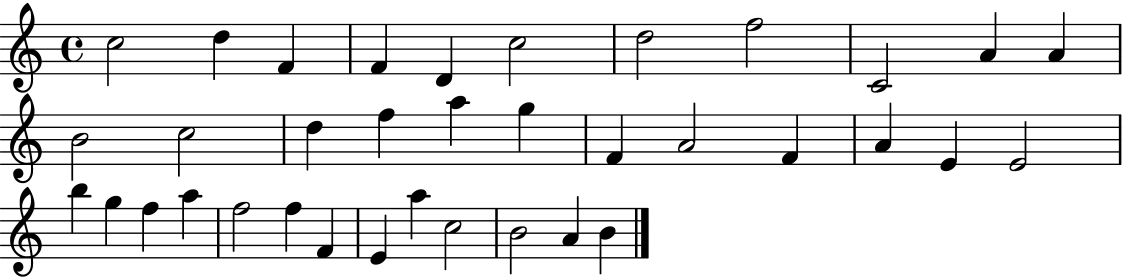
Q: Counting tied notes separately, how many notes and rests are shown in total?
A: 36